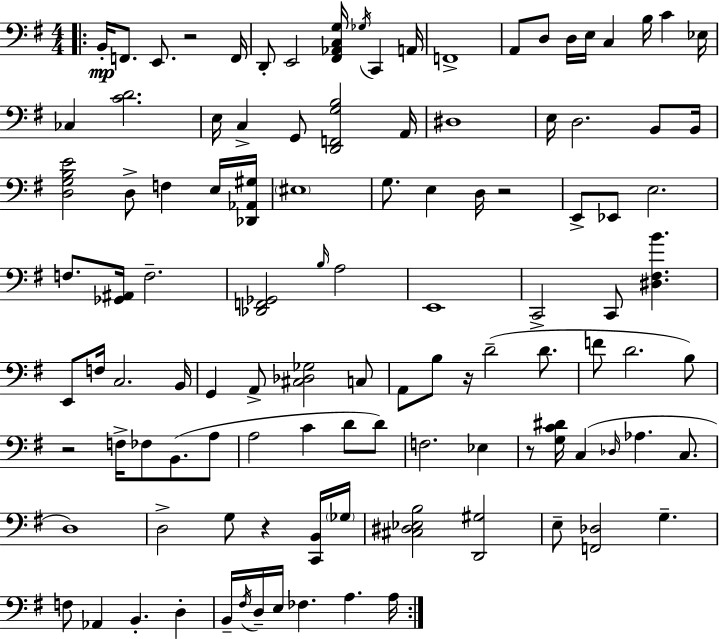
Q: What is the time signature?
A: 4/4